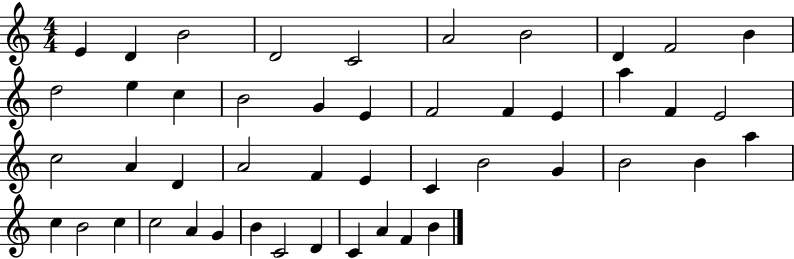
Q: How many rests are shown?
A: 0